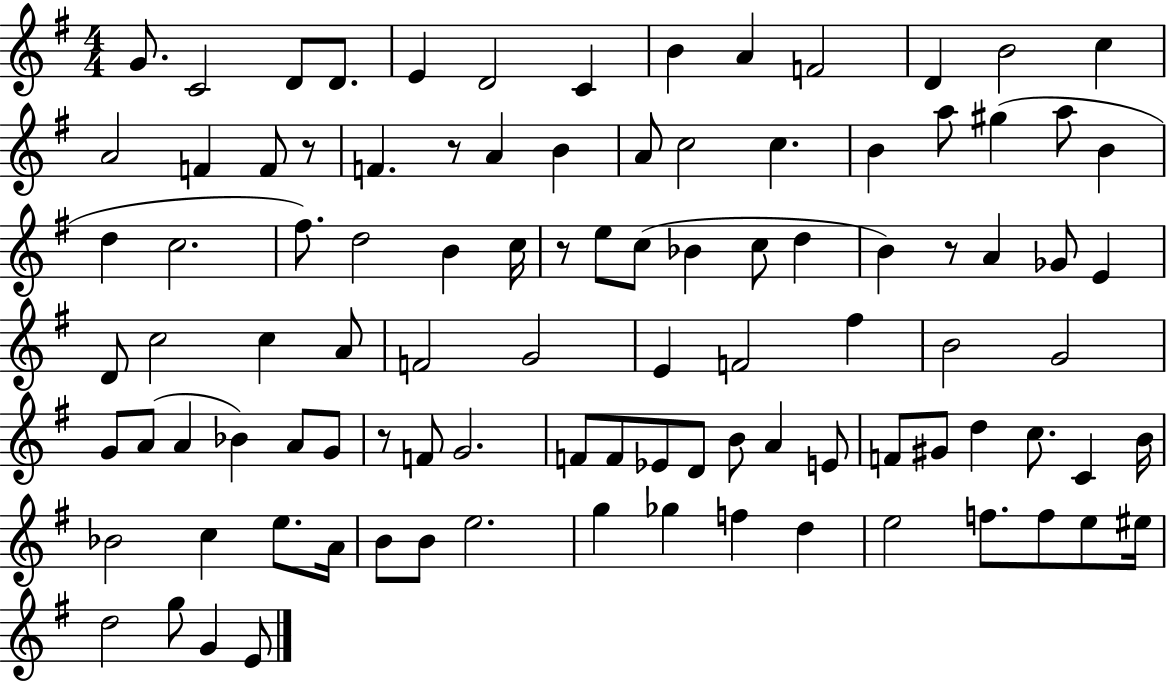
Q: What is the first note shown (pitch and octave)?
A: G4